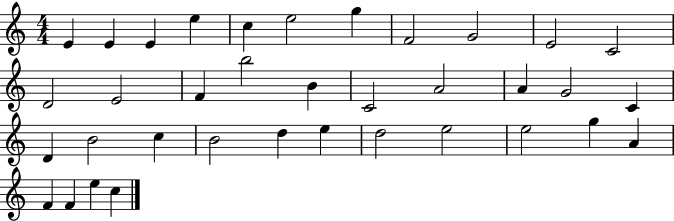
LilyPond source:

{
  \clef treble
  \numericTimeSignature
  \time 4/4
  \key c \major
  e'4 e'4 e'4 e''4 | c''4 e''2 g''4 | f'2 g'2 | e'2 c'2 | \break d'2 e'2 | f'4 b''2 b'4 | c'2 a'2 | a'4 g'2 c'4 | \break d'4 b'2 c''4 | b'2 d''4 e''4 | d''2 e''2 | e''2 g''4 a'4 | \break f'4 f'4 e''4 c''4 | \bar "|."
}